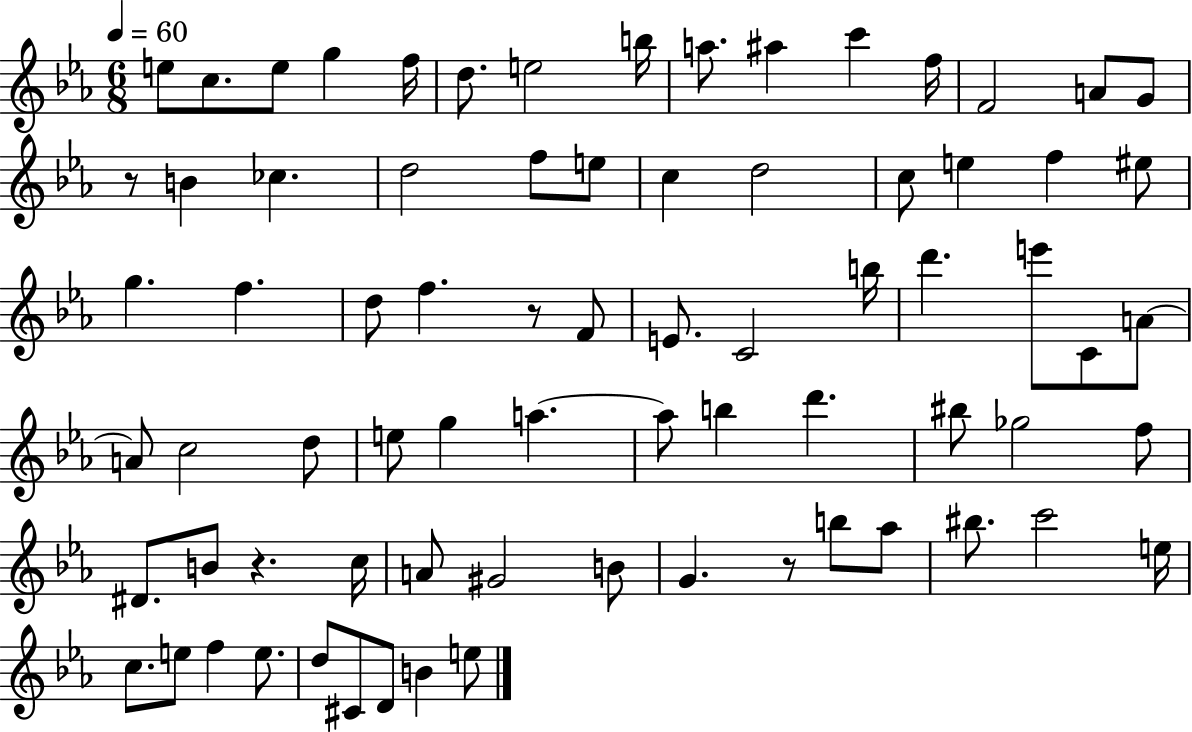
{
  \clef treble
  \numericTimeSignature
  \time 6/8
  \key ees \major
  \tempo 4 = 60
  e''8 c''8. e''8 g''4 f''16 | d''8. e''2 b''16 | a''8. ais''4 c'''4 f''16 | f'2 a'8 g'8 | \break r8 b'4 ces''4. | d''2 f''8 e''8 | c''4 d''2 | c''8 e''4 f''4 eis''8 | \break g''4. f''4. | d''8 f''4. r8 f'8 | e'8. c'2 b''16 | d'''4. e'''8 c'8 a'8~ | \break a'8 c''2 d''8 | e''8 g''4 a''4.~ | a''8 b''4 d'''4. | bis''8 ges''2 f''8 | \break dis'8. b'8 r4. c''16 | a'8 gis'2 b'8 | g'4. r8 b''8 aes''8 | bis''8. c'''2 e''16 | \break c''8. e''8 f''4 e''8. | d''8 cis'8 d'8 b'4 e''8 | \bar "|."
}